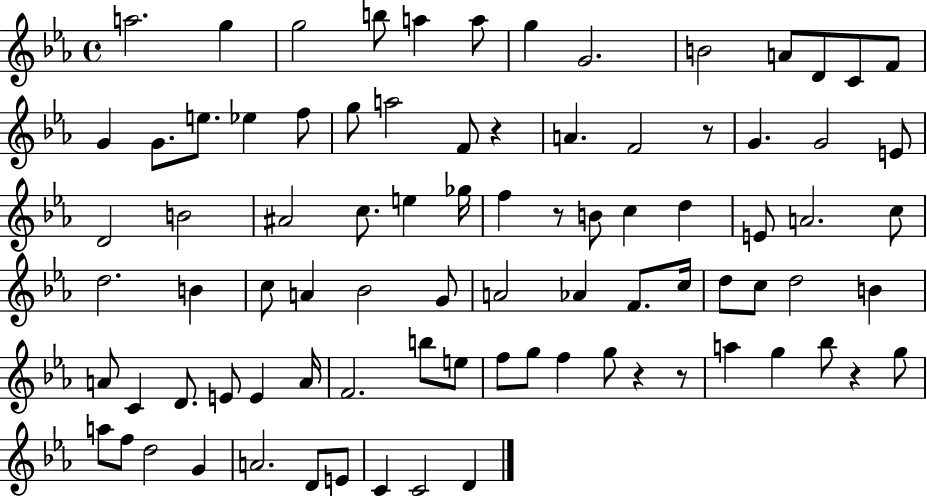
X:1
T:
M:C
L:1/8
K:Eb
=a6 g2 | g4 =b =a2 =a | g2 G6 | =B4 =A D C F |
G2 G3/2 =e3/2 _e2 f | g =a4 F z2 | =A3 F4 z | G3 G4 =E |
D4 =B4 | ^A4 c3/2 =e2 _g/2 | f2 z =B c2 d2 | =E =A6 c |
d6 =B2 | c =A2 B4 G | =A4 _A2 F3/2 c/2 | d c d4 =B2 |
=A C2 D3/2 =E =E2 =A/2 | F6 =b =e | f g f2 g z2 z | =a2 g2 b z2 g |
=a f d4 G2 | =A6 D =E | C2 C4 D2 |]